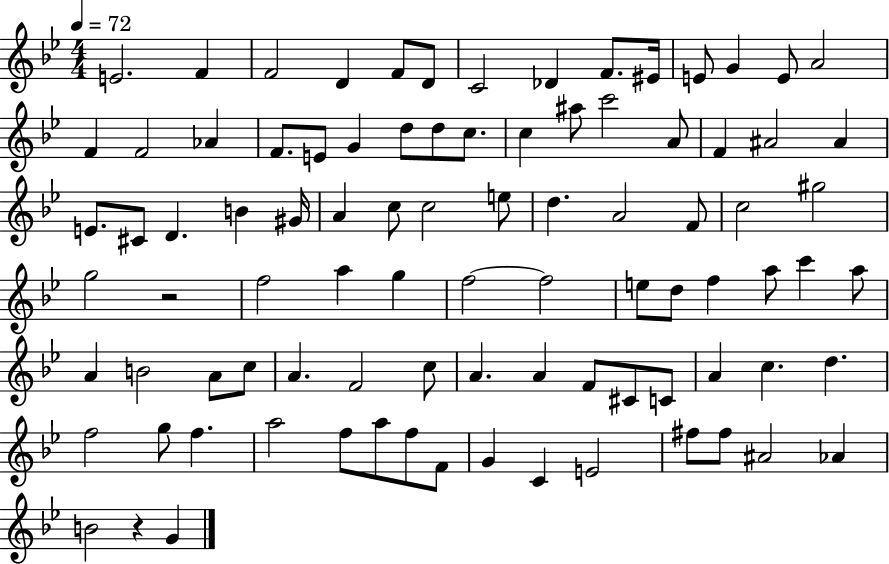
{
  \clef treble
  \numericTimeSignature
  \time 4/4
  \key bes \major
  \tempo 4 = 72
  e'2. f'4 | f'2 d'4 f'8 d'8 | c'2 des'4 f'8. eis'16 | e'8 g'4 e'8 a'2 | \break f'4 f'2 aes'4 | f'8. e'8 g'4 d''8 d''8 c''8. | c''4 ais''8 c'''2 a'8 | f'4 ais'2 ais'4 | \break e'8. cis'8 d'4. b'4 gis'16 | a'4 c''8 c''2 e''8 | d''4. a'2 f'8 | c''2 gis''2 | \break g''2 r2 | f''2 a''4 g''4 | f''2~ f''2 | e''8 d''8 f''4 a''8 c'''4 a''8 | \break a'4 b'2 a'8 c''8 | a'4. f'2 c''8 | a'4. a'4 f'8 cis'8 c'8 | a'4 c''4. d''4. | \break f''2 g''8 f''4. | a''2 f''8 a''8 f''8 f'8 | g'4 c'4 e'2 | fis''8 fis''8 ais'2 aes'4 | \break b'2 r4 g'4 | \bar "|."
}